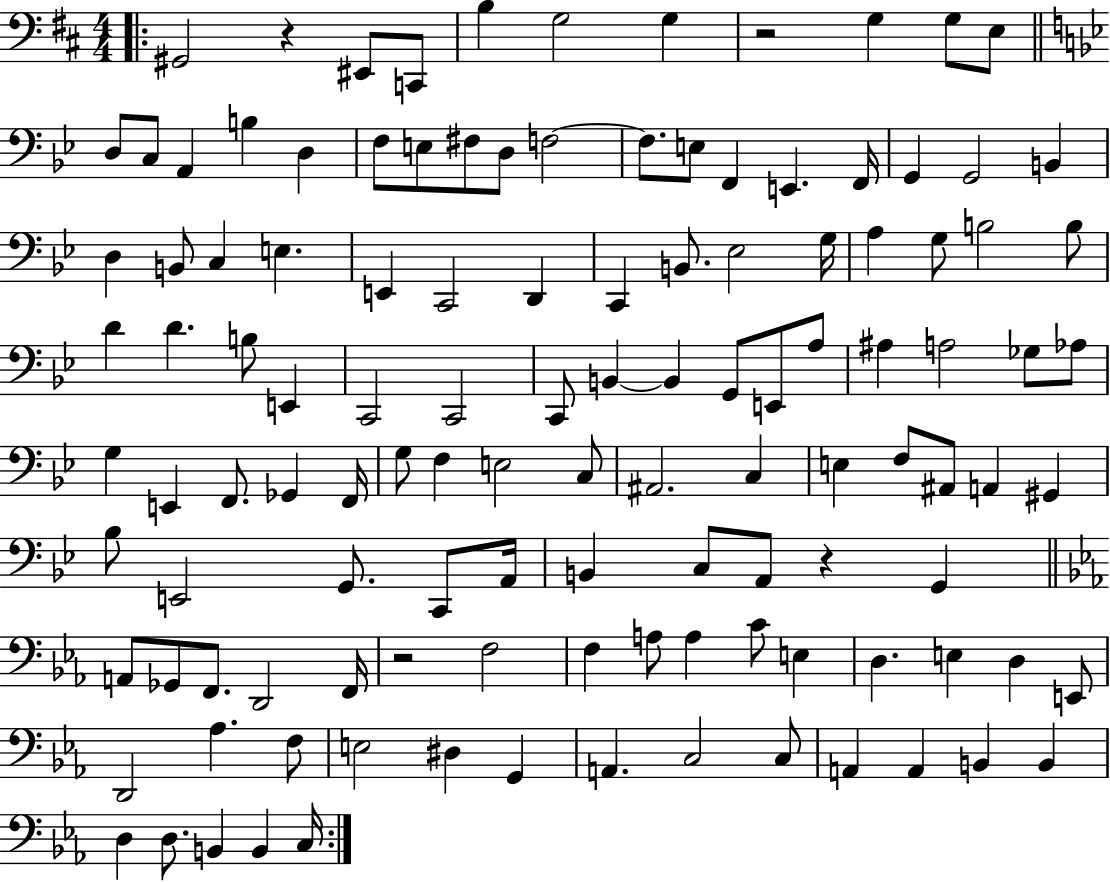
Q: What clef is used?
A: bass